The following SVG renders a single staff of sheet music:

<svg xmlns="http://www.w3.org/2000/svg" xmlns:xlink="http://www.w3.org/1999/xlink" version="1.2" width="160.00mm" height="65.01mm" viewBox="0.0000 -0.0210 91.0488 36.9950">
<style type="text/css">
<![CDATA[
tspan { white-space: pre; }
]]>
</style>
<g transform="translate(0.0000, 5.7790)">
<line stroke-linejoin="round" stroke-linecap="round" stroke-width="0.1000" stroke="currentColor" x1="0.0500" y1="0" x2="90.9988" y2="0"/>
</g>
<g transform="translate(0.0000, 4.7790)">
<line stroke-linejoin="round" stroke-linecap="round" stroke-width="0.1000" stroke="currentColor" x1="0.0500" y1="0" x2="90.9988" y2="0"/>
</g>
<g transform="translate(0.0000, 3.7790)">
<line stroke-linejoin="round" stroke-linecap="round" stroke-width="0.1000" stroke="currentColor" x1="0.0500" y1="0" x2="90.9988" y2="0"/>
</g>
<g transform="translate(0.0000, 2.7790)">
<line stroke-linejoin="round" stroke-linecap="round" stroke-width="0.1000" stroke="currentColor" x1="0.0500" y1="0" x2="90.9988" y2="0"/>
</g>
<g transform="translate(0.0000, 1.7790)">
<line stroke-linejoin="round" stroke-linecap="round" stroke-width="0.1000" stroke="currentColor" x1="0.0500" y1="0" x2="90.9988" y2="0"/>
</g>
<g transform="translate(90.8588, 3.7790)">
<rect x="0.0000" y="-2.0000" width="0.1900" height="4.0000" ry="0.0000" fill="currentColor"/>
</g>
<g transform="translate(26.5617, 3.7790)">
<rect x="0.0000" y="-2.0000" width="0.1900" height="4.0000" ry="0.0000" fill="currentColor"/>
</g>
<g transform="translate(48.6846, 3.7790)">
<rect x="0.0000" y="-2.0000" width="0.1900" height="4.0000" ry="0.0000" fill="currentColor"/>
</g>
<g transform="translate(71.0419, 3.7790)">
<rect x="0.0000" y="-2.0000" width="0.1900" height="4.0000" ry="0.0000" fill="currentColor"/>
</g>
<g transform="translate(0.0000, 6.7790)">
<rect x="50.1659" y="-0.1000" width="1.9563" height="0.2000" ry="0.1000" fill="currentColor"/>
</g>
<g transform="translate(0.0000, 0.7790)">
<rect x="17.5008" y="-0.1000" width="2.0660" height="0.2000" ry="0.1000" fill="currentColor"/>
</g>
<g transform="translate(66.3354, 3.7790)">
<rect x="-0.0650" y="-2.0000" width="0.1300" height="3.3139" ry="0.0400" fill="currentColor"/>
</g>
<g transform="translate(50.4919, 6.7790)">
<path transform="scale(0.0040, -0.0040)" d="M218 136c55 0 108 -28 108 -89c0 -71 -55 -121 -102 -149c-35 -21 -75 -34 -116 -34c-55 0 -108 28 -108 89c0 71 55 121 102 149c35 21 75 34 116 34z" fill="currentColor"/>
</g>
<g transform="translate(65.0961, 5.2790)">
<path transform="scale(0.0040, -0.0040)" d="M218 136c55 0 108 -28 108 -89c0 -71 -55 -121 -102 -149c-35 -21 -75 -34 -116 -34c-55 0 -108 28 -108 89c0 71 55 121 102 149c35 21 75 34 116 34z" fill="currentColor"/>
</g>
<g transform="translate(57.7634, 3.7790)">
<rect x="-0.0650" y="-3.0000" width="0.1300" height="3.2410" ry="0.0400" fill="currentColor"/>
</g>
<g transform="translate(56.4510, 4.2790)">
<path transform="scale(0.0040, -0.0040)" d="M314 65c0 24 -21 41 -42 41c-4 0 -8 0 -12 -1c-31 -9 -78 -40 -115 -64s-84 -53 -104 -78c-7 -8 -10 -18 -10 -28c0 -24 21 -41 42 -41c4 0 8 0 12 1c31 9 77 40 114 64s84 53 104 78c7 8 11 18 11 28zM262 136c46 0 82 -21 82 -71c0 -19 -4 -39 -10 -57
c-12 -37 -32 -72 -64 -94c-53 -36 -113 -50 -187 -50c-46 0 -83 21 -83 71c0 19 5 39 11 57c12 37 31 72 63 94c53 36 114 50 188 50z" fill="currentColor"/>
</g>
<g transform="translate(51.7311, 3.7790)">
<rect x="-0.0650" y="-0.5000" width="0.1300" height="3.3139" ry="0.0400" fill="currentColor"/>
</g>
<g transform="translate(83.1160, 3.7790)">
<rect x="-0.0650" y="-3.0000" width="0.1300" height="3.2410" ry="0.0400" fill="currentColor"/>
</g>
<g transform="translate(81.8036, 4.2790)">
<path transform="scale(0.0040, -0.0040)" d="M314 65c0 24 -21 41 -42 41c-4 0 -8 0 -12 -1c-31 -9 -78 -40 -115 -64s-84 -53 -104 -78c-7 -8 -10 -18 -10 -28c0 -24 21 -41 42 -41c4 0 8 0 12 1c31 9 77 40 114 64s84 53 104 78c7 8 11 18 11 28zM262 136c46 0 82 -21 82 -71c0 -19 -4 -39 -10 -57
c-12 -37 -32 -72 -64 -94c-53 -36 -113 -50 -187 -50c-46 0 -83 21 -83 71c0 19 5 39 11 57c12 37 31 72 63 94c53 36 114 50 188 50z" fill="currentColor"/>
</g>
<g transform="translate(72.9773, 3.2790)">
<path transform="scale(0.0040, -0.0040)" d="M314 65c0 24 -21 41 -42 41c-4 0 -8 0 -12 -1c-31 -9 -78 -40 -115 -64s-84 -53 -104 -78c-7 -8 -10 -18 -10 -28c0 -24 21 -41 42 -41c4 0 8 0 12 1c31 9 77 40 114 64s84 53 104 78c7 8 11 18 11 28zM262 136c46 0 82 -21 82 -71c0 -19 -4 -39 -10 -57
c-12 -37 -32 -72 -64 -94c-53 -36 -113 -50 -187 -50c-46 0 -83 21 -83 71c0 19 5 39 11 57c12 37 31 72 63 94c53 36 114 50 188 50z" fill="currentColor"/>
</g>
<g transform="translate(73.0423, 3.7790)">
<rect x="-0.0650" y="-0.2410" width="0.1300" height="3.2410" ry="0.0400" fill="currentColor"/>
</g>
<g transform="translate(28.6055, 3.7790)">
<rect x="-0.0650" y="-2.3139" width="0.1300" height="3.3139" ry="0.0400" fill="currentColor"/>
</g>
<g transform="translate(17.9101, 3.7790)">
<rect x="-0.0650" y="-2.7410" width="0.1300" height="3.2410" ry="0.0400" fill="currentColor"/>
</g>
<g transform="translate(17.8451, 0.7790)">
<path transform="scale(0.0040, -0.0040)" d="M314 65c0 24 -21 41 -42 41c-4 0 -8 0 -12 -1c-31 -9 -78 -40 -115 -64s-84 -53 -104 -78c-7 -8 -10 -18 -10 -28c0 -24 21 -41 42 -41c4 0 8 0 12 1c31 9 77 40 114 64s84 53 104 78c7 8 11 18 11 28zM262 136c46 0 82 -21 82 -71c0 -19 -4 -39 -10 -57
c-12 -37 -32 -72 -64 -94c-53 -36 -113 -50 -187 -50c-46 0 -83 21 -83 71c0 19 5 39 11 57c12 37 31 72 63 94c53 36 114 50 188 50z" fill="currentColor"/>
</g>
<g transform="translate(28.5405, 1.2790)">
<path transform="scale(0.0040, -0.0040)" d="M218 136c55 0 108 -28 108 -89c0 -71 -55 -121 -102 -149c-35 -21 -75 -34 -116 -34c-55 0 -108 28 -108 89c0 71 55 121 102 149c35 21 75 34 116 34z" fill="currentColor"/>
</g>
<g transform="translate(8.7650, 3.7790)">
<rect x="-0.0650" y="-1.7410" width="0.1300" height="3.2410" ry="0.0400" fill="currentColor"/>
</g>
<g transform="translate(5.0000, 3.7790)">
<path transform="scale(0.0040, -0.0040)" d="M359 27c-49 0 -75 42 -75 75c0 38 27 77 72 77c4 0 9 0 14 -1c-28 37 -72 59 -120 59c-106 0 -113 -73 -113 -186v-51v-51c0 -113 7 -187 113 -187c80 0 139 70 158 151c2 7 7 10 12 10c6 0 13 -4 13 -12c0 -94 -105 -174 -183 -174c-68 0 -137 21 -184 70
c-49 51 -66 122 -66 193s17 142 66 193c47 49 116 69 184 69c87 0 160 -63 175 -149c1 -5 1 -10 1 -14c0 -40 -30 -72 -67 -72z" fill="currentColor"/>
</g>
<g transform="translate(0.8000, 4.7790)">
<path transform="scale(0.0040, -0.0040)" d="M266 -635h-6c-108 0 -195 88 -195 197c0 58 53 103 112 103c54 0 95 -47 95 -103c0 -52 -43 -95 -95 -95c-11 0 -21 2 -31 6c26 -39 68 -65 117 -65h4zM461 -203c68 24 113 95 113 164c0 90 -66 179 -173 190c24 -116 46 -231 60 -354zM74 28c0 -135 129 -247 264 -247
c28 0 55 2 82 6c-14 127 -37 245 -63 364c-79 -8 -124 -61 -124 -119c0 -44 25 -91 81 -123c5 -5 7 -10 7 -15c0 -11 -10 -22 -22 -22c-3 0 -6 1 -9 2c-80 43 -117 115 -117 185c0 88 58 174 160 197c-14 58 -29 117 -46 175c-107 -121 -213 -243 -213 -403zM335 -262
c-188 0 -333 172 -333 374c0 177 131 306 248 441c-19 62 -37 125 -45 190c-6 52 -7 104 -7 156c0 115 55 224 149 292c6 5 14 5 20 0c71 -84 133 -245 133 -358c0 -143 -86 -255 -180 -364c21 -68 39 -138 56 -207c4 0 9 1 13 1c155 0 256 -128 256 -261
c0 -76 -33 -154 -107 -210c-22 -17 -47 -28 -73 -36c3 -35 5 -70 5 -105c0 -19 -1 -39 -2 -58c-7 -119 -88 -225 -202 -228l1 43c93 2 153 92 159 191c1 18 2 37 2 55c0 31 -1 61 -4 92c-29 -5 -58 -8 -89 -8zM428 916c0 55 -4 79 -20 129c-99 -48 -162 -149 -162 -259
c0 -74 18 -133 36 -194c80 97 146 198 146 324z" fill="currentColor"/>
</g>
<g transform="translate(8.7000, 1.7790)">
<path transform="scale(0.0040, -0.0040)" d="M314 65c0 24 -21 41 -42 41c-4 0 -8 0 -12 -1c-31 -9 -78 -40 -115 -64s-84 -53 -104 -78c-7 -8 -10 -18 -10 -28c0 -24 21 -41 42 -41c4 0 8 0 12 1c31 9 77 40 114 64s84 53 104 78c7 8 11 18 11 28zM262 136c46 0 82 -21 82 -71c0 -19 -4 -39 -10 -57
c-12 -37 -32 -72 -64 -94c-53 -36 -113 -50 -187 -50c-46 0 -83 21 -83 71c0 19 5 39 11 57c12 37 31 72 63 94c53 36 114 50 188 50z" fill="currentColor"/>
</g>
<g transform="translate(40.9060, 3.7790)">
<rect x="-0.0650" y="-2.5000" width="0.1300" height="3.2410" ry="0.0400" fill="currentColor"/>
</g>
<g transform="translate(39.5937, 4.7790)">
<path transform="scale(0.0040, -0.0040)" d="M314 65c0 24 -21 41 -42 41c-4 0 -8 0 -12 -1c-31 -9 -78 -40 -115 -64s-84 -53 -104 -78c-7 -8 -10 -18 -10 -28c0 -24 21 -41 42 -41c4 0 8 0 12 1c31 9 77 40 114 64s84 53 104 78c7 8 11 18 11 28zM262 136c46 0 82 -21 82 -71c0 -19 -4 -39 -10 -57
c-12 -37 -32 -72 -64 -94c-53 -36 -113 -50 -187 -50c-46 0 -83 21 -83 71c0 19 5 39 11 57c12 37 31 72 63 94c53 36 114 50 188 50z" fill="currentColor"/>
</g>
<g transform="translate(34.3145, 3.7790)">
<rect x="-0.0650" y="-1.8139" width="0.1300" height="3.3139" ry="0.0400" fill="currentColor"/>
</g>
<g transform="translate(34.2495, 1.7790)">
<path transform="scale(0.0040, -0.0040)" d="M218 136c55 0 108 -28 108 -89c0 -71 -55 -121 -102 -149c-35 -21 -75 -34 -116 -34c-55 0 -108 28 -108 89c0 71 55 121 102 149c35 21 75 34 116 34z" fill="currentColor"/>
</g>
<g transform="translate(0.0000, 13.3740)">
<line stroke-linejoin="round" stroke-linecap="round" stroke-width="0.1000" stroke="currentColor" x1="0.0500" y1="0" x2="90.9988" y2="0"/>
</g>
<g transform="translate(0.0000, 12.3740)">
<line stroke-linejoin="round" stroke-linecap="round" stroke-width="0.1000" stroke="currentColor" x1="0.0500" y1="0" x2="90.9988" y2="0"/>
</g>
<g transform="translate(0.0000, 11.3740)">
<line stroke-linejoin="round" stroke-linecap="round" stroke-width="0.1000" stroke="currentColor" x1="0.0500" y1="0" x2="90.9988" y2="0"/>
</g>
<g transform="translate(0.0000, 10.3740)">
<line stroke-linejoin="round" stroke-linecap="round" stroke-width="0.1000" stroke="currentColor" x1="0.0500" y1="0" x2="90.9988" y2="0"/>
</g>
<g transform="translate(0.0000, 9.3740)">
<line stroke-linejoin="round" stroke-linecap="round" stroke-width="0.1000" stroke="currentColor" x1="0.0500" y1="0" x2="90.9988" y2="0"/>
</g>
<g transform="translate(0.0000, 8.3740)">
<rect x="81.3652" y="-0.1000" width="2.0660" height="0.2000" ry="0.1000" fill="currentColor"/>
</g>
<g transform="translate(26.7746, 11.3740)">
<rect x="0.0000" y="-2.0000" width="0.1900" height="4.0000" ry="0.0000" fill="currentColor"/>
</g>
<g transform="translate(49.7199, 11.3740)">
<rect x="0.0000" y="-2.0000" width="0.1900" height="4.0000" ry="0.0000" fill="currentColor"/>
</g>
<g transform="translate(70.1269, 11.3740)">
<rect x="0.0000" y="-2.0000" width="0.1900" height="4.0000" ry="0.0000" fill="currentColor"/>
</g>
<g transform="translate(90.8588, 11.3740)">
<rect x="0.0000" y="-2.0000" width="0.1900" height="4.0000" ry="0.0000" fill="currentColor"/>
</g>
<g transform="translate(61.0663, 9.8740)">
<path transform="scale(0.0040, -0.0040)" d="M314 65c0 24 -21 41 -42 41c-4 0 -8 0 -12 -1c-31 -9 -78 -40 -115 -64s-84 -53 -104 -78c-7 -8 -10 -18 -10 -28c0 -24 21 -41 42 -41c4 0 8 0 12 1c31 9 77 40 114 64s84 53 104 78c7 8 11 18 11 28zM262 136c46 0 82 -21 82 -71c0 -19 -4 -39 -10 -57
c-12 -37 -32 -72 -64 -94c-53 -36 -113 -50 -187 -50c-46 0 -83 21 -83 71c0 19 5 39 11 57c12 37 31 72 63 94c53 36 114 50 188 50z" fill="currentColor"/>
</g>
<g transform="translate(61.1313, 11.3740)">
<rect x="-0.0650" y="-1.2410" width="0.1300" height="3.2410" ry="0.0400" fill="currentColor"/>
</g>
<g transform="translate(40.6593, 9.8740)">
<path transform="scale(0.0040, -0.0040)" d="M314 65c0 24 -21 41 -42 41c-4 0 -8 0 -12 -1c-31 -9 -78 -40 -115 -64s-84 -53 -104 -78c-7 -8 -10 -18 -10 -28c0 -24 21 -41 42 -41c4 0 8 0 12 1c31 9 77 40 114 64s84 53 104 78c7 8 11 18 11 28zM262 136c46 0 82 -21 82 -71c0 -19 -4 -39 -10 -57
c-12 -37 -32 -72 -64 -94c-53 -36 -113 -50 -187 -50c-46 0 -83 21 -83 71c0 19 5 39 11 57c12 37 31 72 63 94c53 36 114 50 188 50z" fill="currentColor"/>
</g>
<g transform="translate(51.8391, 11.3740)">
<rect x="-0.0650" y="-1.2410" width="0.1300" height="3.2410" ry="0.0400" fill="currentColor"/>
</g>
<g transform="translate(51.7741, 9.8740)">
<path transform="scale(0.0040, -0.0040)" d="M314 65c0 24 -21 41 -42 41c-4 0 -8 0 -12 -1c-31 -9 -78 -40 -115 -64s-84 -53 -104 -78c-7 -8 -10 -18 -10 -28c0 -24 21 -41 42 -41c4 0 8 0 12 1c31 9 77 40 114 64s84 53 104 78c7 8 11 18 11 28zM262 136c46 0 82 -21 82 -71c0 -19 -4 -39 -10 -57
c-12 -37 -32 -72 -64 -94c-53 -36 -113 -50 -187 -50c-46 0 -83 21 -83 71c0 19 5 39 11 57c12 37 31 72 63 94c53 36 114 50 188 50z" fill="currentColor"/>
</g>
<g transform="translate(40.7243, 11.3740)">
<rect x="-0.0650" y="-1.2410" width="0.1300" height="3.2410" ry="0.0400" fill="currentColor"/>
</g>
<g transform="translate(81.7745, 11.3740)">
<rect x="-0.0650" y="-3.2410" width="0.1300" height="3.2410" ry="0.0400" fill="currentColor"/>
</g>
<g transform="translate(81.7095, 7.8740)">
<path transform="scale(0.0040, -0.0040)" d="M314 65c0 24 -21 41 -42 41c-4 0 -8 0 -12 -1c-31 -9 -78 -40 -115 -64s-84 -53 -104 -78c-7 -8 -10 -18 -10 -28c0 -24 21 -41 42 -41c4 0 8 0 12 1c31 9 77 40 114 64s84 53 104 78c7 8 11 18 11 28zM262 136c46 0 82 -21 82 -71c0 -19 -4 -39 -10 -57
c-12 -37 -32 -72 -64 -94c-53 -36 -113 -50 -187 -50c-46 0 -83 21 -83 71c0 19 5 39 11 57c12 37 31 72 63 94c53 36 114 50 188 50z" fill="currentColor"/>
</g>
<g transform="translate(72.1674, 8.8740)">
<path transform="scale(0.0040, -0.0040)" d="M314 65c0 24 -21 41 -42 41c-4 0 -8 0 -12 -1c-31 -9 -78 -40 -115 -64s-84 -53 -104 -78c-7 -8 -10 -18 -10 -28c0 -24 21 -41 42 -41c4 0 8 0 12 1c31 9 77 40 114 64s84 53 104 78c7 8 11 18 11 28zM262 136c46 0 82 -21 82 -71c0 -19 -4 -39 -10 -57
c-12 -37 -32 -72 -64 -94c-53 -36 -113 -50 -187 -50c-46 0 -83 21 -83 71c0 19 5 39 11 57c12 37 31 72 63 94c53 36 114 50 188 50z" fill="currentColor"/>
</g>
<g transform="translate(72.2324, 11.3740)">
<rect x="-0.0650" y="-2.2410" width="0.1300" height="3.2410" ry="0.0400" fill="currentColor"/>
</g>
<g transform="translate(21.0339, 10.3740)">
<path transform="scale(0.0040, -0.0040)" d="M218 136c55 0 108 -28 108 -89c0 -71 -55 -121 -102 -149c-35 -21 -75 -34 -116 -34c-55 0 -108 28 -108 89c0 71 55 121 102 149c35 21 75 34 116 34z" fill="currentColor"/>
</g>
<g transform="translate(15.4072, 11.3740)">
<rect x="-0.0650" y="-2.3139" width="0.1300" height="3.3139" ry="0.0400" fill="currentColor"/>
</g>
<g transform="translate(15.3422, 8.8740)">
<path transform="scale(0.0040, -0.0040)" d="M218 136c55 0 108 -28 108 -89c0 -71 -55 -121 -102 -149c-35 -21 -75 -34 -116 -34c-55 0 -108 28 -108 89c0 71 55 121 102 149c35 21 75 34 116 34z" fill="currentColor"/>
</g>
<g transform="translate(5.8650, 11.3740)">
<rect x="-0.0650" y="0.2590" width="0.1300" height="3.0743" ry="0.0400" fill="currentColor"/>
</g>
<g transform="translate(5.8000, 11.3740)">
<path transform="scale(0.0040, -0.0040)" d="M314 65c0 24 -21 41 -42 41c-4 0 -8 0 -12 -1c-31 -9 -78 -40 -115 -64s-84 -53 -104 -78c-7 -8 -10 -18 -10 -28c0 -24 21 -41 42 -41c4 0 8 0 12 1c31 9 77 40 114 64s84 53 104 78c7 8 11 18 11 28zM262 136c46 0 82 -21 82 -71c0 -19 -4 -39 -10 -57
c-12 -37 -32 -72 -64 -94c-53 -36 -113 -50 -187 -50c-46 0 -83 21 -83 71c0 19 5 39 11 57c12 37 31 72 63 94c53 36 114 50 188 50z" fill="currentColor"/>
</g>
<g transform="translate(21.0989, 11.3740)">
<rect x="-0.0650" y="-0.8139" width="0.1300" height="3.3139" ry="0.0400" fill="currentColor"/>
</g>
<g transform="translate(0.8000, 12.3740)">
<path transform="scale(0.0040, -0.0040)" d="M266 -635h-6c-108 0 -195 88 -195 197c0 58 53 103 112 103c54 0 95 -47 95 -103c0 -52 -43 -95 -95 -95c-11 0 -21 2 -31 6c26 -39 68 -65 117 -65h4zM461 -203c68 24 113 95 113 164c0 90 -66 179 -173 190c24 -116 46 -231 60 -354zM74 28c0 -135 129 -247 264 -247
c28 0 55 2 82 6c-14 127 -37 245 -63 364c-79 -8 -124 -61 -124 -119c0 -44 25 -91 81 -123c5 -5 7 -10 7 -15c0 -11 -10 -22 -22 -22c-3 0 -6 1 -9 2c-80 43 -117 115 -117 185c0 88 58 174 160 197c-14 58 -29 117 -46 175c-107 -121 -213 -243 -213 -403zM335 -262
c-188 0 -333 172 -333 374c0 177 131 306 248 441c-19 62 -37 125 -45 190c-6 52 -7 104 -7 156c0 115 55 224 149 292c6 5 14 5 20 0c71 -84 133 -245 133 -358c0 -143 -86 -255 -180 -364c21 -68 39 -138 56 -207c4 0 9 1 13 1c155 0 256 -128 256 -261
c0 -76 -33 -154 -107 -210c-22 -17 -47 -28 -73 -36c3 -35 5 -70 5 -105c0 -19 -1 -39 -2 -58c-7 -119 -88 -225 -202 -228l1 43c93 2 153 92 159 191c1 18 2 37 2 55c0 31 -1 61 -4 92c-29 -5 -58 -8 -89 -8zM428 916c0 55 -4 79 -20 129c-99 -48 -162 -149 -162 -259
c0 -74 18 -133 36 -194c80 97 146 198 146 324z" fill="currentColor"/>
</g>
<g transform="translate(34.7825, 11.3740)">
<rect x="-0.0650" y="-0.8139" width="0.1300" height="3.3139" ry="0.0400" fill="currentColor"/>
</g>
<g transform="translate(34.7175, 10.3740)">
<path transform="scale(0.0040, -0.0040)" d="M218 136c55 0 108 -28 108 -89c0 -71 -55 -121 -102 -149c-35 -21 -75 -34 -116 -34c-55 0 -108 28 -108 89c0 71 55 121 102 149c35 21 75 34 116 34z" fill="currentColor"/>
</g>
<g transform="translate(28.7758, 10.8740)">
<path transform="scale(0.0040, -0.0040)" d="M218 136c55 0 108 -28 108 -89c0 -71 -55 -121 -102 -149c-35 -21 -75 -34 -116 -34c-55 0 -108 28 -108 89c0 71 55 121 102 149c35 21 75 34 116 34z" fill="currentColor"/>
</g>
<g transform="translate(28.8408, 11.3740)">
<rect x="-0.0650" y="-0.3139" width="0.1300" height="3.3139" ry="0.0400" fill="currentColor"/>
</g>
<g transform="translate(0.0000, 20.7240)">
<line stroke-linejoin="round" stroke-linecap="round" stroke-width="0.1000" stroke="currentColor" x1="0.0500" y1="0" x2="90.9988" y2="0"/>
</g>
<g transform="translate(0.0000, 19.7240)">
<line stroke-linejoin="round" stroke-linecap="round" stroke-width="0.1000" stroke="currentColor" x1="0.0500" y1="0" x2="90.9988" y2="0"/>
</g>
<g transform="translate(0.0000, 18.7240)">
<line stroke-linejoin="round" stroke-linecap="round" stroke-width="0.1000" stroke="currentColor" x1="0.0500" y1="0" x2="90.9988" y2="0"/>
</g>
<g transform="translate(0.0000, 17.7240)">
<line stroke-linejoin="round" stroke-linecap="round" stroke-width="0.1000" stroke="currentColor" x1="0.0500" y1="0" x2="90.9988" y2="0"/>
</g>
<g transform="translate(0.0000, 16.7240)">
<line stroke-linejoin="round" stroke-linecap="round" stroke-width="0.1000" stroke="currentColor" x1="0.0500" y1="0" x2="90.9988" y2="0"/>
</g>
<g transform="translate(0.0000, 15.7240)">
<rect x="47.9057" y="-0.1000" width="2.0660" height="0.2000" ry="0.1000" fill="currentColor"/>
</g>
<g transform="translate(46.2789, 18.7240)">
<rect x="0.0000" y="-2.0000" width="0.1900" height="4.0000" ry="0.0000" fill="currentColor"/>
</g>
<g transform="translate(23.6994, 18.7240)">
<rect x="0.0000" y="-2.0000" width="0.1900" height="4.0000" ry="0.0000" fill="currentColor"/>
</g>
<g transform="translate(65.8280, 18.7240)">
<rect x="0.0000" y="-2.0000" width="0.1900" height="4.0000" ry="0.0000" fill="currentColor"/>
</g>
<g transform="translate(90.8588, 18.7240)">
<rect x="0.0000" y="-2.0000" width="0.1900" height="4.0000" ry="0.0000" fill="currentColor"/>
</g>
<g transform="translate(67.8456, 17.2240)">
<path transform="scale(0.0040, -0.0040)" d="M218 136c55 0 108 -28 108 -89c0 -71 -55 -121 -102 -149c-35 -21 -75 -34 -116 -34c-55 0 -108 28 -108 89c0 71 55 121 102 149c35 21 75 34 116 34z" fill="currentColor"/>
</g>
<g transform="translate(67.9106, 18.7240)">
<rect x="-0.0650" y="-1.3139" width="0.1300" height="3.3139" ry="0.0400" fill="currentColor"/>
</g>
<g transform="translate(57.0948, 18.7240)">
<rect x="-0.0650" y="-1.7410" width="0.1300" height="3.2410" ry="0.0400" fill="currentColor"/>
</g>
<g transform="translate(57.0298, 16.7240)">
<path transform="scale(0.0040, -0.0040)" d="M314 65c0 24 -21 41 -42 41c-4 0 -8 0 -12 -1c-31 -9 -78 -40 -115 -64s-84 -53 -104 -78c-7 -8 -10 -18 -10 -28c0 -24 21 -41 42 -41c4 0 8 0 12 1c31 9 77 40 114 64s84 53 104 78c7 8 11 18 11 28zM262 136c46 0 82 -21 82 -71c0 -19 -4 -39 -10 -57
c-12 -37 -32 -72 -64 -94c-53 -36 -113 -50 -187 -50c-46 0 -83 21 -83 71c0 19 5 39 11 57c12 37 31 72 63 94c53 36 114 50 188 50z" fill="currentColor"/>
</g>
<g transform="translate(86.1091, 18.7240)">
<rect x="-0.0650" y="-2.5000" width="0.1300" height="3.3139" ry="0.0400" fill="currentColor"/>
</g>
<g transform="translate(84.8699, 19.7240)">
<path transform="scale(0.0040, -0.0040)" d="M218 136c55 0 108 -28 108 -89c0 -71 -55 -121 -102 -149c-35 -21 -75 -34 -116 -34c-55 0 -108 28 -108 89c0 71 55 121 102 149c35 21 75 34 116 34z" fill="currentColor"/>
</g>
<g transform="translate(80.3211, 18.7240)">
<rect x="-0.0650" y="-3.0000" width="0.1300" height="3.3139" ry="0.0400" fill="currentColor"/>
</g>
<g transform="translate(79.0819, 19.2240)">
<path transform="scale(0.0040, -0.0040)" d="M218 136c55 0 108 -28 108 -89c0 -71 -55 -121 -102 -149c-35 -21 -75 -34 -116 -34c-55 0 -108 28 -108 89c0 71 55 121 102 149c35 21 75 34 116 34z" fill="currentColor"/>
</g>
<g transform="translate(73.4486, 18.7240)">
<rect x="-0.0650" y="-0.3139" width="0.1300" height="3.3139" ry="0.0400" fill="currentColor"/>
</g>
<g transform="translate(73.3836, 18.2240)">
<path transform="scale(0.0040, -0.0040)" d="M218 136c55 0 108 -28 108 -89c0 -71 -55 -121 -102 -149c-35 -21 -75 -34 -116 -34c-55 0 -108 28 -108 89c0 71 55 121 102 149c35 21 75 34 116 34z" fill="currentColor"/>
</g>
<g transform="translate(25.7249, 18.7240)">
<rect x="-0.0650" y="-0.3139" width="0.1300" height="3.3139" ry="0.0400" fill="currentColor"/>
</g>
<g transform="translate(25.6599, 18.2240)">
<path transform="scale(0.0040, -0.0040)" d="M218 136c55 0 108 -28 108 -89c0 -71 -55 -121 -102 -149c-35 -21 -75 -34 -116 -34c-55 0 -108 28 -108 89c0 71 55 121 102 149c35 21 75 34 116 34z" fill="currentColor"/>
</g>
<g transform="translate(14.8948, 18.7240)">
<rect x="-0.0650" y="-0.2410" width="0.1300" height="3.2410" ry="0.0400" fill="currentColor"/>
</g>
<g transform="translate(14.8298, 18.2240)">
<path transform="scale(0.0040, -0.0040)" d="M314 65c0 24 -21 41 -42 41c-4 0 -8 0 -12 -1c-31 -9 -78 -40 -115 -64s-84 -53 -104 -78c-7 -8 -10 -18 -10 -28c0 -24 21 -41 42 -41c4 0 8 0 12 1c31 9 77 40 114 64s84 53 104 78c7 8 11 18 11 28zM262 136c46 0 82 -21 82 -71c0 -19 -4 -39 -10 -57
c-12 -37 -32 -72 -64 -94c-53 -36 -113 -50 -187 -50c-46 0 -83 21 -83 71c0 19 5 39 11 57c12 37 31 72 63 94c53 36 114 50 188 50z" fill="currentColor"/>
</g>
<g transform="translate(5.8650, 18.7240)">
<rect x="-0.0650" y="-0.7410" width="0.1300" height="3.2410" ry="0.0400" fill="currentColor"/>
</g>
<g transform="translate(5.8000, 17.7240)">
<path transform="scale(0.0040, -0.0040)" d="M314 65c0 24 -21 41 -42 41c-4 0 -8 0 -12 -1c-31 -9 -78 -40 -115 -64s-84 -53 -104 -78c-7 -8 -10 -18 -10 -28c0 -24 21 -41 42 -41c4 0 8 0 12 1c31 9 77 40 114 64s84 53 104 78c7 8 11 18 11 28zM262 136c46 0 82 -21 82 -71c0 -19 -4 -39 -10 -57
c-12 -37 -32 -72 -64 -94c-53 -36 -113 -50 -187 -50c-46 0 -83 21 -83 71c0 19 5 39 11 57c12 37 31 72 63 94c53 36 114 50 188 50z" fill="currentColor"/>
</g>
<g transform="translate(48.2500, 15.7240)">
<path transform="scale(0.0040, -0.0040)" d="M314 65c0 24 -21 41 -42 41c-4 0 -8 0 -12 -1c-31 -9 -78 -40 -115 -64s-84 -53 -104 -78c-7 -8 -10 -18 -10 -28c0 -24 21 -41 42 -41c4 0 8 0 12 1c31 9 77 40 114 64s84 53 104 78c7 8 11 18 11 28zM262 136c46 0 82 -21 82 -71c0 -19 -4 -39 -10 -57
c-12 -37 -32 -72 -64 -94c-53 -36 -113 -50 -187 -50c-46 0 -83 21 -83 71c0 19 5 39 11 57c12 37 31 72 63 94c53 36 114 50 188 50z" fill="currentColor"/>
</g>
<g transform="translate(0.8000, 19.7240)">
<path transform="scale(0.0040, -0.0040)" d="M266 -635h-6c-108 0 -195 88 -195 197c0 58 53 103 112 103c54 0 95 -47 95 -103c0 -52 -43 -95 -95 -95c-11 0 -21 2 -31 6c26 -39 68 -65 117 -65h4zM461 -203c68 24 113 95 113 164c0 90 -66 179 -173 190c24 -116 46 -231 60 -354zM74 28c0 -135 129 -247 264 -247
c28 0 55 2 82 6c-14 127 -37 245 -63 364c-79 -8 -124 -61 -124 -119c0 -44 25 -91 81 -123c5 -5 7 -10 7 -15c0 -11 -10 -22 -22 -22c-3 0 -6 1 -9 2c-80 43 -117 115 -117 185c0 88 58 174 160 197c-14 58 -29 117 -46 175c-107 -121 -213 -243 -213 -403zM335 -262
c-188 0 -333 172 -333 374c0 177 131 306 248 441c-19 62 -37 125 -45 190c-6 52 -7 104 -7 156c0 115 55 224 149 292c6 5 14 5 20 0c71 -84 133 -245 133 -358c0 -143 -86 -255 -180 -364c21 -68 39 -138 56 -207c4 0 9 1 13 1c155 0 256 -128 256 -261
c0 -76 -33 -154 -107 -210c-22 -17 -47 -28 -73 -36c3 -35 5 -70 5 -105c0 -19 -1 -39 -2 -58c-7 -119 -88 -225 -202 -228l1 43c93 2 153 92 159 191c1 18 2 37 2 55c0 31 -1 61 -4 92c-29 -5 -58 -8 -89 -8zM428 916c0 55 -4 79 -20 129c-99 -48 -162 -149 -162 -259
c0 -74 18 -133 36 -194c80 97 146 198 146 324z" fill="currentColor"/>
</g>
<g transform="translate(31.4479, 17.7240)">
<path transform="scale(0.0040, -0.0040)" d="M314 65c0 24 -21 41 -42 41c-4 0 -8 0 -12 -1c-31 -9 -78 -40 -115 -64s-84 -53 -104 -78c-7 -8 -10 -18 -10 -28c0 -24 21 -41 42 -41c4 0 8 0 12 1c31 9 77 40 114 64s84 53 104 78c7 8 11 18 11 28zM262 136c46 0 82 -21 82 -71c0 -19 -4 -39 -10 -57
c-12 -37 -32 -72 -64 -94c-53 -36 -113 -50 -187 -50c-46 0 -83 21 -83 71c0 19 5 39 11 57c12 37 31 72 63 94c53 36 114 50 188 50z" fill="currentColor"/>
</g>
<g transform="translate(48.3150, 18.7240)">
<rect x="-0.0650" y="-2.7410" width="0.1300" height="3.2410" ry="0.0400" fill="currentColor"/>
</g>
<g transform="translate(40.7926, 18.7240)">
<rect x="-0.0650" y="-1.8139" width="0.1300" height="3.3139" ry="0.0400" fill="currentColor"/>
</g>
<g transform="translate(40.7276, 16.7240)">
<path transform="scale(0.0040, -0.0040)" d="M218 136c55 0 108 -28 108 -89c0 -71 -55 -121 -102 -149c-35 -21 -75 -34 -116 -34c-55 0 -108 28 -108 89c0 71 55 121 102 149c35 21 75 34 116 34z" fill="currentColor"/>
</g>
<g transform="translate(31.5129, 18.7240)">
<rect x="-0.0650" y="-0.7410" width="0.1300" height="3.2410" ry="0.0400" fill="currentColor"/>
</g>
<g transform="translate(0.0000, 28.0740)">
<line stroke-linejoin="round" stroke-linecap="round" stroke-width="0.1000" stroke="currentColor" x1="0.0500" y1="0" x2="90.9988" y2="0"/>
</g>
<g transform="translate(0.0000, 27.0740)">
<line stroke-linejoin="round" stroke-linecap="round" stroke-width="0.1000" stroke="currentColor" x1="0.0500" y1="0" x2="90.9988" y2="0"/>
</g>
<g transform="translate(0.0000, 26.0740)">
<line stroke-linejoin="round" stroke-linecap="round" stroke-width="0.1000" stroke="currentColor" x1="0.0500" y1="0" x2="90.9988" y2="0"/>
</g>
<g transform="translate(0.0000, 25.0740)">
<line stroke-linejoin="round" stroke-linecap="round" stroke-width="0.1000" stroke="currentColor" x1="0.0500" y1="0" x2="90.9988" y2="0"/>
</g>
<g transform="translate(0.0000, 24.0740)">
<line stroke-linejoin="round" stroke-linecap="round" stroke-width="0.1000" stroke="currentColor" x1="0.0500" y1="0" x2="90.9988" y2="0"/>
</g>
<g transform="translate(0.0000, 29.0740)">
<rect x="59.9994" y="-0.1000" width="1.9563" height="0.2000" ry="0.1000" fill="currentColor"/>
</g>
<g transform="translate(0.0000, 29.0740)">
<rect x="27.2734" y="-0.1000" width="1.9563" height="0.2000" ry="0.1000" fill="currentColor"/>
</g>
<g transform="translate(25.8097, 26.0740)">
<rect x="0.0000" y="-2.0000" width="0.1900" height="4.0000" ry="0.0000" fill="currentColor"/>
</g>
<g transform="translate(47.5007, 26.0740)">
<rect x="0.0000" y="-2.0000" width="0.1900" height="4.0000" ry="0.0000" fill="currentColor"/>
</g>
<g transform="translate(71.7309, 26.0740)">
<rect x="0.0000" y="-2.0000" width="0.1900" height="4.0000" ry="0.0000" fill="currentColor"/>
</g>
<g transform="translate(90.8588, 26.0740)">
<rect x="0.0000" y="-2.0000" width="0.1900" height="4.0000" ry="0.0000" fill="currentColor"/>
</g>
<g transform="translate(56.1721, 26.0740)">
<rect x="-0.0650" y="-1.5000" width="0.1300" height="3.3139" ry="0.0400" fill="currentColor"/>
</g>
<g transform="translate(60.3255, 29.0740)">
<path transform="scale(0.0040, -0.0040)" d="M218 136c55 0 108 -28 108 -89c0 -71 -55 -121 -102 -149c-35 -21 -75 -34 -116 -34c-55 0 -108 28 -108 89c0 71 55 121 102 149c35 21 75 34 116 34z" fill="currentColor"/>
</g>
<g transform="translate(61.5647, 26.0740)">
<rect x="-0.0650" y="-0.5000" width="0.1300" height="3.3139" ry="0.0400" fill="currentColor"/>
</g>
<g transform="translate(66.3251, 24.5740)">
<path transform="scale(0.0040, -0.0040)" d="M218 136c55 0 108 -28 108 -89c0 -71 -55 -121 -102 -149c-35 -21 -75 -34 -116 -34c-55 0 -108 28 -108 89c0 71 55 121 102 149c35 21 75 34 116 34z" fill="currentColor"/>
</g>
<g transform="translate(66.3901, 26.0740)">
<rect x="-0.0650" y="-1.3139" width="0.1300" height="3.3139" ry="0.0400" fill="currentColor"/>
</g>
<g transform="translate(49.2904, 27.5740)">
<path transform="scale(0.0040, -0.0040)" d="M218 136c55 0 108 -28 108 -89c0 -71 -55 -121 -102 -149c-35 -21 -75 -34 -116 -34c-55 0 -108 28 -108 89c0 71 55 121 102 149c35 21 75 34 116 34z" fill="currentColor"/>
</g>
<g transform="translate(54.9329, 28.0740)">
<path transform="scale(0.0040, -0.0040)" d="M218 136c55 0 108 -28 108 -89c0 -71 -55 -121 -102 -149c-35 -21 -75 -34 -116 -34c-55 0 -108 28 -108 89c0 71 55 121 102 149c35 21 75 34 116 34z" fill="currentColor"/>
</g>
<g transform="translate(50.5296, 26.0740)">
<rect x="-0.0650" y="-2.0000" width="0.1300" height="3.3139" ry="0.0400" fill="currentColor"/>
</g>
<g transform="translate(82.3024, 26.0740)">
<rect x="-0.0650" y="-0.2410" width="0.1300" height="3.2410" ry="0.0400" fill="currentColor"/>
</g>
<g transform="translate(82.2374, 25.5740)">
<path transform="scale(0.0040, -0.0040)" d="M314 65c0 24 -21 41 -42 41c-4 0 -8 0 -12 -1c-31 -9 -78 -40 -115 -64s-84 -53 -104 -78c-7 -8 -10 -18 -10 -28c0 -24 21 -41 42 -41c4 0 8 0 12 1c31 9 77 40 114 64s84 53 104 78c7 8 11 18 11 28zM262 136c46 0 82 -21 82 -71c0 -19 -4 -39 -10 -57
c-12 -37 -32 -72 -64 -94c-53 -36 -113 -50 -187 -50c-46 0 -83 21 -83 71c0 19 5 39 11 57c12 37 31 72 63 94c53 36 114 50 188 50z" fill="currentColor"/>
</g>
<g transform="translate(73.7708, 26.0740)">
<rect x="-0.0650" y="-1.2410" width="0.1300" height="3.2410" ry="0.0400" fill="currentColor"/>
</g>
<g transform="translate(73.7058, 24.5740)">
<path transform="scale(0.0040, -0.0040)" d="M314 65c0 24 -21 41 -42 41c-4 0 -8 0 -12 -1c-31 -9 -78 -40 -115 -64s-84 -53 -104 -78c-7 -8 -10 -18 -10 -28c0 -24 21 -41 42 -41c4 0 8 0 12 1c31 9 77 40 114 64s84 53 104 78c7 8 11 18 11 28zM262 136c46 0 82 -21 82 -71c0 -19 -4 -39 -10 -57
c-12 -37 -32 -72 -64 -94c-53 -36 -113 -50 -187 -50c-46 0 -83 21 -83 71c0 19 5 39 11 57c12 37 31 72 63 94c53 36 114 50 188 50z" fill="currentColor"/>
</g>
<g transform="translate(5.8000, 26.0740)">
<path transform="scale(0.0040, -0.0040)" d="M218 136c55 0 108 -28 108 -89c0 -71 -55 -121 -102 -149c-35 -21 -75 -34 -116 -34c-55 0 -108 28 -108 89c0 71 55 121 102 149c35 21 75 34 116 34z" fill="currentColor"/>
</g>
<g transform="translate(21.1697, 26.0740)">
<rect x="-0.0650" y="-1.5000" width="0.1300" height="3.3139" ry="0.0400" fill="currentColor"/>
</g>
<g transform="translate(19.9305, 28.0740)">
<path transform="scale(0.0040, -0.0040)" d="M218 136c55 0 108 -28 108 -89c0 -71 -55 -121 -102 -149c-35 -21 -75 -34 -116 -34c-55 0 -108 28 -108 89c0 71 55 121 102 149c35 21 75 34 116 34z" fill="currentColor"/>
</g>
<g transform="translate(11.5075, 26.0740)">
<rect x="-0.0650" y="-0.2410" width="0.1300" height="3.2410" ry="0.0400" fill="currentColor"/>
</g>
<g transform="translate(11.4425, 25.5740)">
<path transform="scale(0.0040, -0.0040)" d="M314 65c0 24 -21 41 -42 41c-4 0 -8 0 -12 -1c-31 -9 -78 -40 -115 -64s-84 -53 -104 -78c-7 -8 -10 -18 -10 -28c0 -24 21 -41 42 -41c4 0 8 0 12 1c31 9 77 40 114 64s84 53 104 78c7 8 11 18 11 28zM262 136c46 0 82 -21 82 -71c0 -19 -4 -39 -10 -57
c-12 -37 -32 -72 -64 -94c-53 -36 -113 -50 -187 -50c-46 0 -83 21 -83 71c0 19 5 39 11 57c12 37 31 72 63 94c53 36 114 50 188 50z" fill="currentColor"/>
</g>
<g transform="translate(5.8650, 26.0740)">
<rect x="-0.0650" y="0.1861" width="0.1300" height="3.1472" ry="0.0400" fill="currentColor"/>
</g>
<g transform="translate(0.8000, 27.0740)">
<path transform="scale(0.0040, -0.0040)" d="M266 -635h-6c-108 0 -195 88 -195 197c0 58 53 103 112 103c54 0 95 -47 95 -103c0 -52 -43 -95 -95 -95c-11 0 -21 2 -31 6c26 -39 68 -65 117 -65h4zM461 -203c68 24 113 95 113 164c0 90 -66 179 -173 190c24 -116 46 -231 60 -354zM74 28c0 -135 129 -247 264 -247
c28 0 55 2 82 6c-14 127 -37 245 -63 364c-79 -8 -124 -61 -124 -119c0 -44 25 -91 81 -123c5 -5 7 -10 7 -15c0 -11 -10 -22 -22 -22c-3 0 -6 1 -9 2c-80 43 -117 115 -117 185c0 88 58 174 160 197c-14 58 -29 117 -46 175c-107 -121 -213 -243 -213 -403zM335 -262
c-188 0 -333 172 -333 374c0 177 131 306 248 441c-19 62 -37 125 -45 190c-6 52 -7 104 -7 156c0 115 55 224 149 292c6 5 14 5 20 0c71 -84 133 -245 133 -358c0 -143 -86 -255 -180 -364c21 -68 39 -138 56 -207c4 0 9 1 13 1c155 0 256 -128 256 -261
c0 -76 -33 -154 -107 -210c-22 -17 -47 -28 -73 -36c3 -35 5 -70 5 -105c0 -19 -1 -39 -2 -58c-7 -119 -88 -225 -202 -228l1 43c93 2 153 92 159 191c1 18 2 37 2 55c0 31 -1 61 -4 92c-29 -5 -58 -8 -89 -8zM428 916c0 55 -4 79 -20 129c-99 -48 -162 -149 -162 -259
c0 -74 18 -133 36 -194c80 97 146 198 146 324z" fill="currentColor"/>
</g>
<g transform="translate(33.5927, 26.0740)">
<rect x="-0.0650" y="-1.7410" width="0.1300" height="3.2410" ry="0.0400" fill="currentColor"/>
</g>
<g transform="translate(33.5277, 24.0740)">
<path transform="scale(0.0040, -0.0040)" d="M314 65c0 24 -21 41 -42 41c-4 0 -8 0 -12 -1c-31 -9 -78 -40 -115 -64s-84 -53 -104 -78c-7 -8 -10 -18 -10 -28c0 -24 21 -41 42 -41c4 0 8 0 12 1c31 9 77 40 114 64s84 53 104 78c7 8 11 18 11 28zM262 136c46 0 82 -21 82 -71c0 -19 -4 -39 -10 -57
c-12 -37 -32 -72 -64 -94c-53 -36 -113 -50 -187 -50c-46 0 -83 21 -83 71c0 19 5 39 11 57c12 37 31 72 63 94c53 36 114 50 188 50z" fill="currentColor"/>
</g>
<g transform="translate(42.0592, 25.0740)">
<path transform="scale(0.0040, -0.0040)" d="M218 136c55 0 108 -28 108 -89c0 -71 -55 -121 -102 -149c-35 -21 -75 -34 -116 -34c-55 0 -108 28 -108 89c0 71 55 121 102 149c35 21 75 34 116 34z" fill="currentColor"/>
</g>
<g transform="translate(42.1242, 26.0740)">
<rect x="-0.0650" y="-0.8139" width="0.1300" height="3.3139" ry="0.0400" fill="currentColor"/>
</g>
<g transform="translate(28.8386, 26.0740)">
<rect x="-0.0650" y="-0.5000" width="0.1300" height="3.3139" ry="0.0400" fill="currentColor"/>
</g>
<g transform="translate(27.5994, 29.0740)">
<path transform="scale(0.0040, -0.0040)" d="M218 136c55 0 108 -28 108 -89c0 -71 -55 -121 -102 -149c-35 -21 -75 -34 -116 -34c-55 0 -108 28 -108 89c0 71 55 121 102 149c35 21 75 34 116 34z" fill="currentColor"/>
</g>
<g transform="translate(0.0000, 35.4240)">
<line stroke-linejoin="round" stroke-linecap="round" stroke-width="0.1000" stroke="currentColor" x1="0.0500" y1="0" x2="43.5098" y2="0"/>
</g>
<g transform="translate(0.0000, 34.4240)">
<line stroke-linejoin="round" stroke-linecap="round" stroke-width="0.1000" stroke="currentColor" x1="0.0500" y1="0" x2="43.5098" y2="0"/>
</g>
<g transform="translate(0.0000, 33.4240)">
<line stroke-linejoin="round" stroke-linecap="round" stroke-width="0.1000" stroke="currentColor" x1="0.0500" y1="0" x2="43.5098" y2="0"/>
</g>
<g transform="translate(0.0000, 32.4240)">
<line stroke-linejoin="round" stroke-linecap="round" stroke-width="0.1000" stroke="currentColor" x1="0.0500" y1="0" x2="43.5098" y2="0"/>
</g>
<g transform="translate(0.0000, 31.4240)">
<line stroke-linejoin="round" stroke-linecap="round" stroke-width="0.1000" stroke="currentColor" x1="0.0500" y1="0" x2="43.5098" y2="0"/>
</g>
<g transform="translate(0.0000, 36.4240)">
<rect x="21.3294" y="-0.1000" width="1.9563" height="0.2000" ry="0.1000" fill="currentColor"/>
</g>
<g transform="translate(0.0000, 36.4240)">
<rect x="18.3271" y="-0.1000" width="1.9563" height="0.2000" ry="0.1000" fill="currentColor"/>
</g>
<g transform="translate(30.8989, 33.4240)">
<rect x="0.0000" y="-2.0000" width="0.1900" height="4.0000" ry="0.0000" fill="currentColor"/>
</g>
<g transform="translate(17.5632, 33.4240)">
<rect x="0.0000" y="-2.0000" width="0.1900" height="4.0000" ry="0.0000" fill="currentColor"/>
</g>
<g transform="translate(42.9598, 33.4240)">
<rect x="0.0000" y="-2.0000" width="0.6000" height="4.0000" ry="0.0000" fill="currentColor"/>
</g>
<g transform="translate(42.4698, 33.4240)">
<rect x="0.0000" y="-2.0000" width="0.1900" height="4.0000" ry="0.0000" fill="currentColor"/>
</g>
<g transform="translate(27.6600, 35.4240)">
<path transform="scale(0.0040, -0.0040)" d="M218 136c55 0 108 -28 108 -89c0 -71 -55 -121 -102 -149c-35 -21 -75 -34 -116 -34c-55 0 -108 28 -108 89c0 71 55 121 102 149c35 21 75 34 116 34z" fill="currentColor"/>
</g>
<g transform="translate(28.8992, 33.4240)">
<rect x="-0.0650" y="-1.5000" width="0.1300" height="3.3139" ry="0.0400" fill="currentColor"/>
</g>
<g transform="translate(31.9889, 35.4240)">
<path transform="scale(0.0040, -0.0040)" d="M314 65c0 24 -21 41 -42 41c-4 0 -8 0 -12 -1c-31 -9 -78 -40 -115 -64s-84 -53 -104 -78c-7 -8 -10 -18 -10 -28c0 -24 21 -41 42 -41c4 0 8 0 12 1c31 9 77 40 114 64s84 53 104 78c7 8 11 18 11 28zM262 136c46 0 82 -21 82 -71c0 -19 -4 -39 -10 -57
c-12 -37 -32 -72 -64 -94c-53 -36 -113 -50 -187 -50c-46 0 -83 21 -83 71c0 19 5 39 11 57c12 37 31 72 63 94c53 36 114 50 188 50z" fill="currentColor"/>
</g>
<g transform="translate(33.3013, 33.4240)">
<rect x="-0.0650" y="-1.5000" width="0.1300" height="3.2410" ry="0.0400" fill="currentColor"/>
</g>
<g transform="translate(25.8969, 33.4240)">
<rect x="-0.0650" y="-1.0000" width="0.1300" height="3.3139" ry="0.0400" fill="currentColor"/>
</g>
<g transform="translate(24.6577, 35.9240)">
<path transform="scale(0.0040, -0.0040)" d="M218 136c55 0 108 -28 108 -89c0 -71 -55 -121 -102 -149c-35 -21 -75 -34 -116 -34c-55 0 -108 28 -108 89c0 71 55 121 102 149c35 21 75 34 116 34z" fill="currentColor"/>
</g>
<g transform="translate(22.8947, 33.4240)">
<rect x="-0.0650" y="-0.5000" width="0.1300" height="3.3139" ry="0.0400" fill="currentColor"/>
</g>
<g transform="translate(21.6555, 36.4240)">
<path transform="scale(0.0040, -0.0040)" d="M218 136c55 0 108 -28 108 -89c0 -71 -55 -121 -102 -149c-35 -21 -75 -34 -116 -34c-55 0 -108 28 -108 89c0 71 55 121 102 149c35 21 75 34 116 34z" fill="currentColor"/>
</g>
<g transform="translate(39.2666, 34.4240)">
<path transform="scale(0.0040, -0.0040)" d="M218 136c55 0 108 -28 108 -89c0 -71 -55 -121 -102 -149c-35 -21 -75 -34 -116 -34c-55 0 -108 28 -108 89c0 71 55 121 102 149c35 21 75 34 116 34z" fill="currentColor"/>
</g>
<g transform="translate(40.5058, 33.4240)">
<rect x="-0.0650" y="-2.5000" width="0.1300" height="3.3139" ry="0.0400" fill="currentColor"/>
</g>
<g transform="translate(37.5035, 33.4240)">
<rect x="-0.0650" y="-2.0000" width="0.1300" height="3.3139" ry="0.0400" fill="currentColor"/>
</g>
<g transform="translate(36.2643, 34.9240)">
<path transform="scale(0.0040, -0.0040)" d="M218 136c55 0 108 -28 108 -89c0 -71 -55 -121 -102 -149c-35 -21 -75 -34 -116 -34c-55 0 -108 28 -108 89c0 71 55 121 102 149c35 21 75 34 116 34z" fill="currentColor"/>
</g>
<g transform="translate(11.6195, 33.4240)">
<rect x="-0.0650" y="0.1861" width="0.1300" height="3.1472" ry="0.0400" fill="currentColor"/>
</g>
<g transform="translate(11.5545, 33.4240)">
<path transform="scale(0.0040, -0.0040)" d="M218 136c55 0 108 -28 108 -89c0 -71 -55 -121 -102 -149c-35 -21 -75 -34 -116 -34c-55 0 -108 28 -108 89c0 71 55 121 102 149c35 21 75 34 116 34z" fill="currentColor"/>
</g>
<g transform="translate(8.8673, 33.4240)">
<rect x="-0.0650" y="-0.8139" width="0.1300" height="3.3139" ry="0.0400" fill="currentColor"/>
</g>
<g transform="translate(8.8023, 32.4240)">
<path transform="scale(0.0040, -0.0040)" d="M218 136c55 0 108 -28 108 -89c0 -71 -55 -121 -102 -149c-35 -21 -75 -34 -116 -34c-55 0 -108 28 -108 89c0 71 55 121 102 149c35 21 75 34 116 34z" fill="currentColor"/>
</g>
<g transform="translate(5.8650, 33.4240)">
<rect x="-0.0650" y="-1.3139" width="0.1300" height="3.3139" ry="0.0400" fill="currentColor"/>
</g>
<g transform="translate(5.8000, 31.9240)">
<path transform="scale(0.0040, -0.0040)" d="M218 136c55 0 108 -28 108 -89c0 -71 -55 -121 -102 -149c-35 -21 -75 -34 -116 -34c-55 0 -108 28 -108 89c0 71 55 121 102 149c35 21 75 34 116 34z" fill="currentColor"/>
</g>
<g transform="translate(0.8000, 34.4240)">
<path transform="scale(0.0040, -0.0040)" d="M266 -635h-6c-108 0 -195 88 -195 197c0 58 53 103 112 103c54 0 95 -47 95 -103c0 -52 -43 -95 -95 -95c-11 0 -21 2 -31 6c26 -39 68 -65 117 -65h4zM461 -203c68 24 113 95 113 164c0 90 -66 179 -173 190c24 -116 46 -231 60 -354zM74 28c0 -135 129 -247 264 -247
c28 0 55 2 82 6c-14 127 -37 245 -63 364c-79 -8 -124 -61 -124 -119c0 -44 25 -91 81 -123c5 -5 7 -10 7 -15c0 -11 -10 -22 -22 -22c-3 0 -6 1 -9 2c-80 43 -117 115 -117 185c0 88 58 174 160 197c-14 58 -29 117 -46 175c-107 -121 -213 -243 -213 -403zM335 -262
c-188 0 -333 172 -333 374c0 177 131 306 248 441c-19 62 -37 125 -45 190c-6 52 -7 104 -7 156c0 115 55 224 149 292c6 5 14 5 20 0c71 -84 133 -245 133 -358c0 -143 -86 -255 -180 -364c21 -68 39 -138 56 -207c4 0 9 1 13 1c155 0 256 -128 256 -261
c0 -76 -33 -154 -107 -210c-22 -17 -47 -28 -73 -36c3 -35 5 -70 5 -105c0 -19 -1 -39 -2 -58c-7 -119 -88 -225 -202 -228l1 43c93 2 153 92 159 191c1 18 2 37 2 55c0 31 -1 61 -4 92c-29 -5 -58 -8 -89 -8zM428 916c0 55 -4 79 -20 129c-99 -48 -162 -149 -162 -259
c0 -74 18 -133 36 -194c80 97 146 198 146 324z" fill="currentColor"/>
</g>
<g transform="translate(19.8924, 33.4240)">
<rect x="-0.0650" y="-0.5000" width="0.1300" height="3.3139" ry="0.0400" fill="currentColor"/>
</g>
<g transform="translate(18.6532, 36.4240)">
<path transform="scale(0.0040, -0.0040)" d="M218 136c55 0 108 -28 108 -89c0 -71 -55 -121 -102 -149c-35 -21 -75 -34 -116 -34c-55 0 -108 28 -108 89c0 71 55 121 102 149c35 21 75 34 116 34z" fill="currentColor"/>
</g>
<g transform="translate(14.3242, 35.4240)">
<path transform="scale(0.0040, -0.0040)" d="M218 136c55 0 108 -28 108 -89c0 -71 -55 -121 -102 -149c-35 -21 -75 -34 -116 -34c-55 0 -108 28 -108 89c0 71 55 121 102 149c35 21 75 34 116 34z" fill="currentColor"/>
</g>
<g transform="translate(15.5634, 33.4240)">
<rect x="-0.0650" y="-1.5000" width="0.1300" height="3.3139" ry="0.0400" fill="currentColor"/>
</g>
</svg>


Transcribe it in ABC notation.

X:1
T:
M:C
L:1/8
K:C
f4 a4 | g2 f2 G4 | C2 A4 F2 | c4 A4 |
B4 g2 d2 | c2 d2 e4 | e4 e4 | g4 b4 |
d4 c4 | c2 d4 f2 | a4 f4 | e2 c2 A2 G2 |
B2 c4 E2 | C2 f4 d2 | F2 E2 C2 e2 | e4 c4 |
e2 d2 B2 E2 | C2 C2 D2 E2 | E4 F2 G2 |]